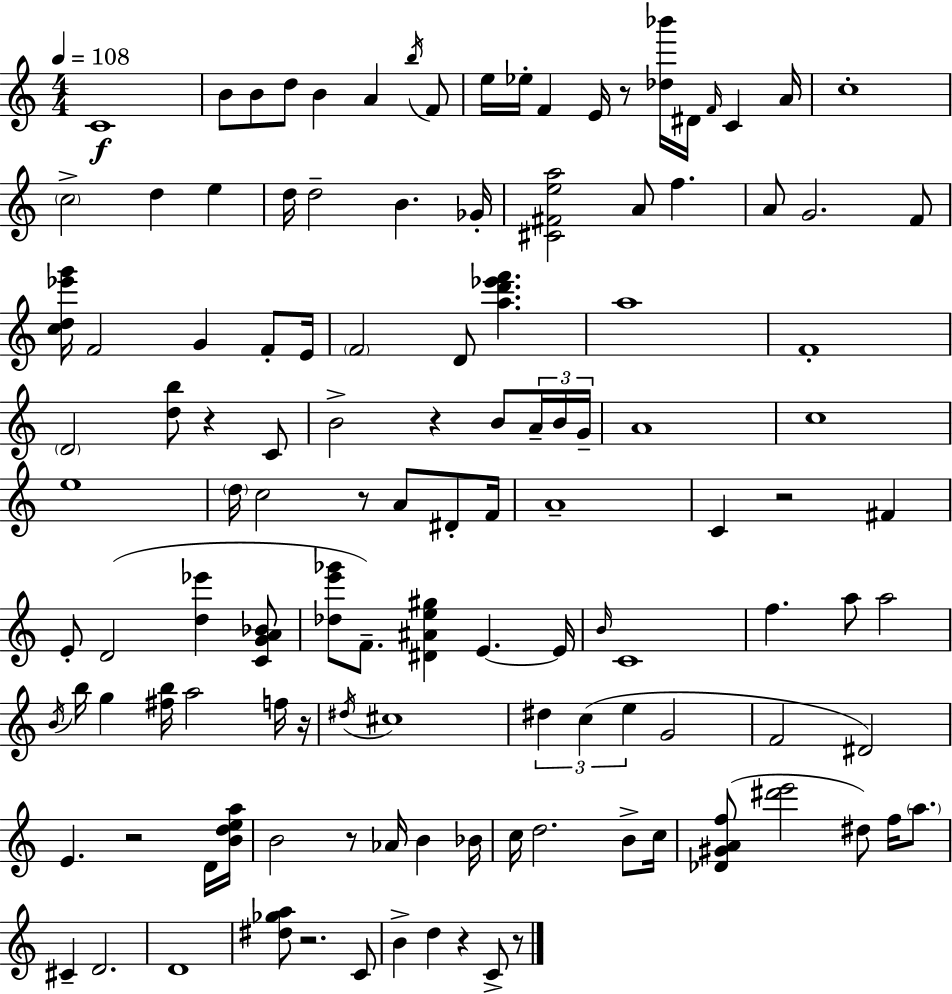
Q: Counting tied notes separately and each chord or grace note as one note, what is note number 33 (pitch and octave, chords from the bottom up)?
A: F4